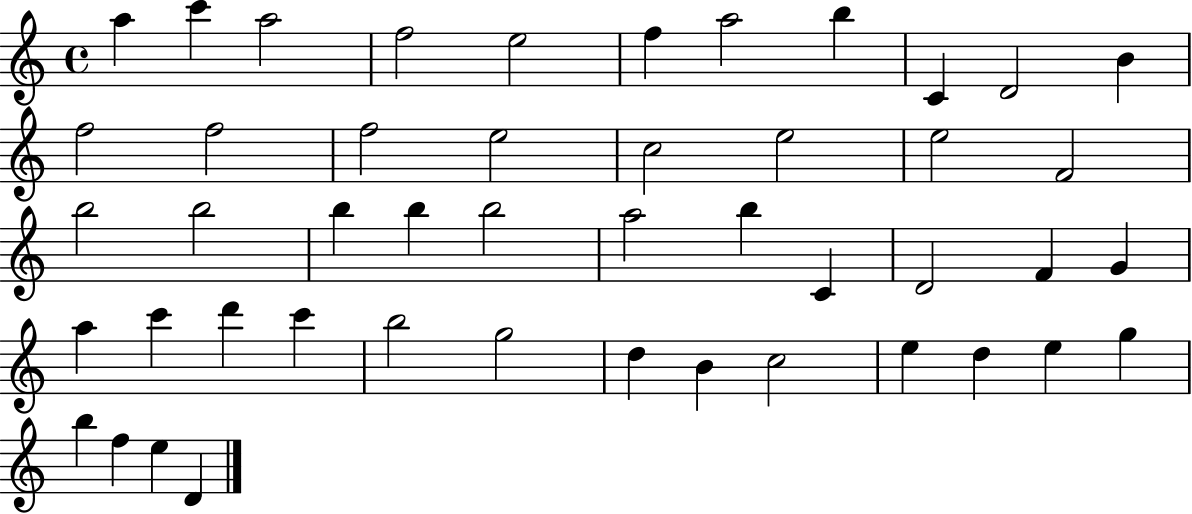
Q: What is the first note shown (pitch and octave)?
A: A5